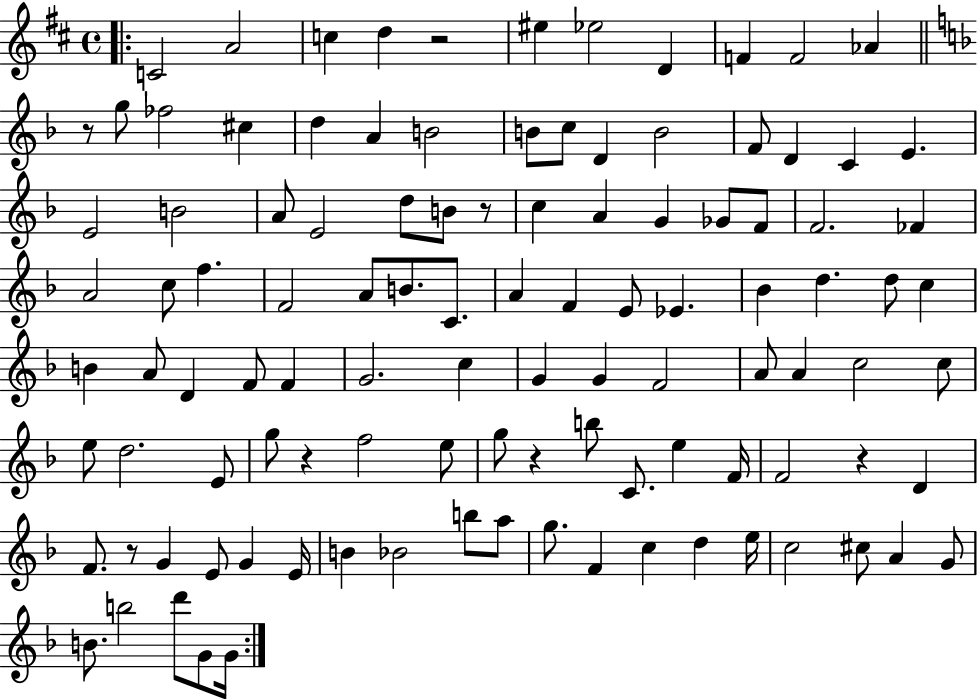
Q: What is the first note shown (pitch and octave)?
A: C4